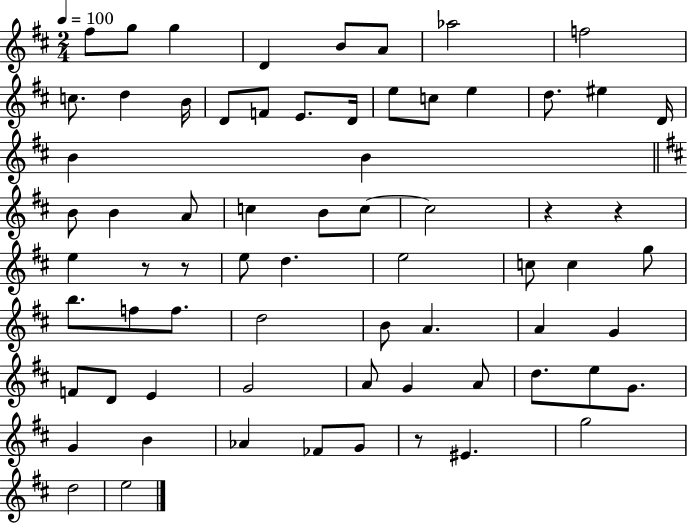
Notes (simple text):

F#5/e G5/e G5/q D4/q B4/e A4/e Ab5/h F5/h C5/e. D5/q B4/s D4/e F4/e E4/e. D4/s E5/e C5/e E5/q D5/e. E#5/q D4/s B4/q B4/q B4/e B4/q A4/e C5/q B4/e C5/e C5/h R/q R/q E5/q R/e R/e E5/e D5/q. E5/h C5/e C5/q G5/e B5/e. F5/e F5/e. D5/h B4/e A4/q. A4/q G4/q F4/e D4/e E4/q G4/h A4/e G4/q A4/e D5/e. E5/e G4/e. G4/q B4/q Ab4/q Fb4/e G4/e R/e E#4/q. G5/h D5/h E5/h